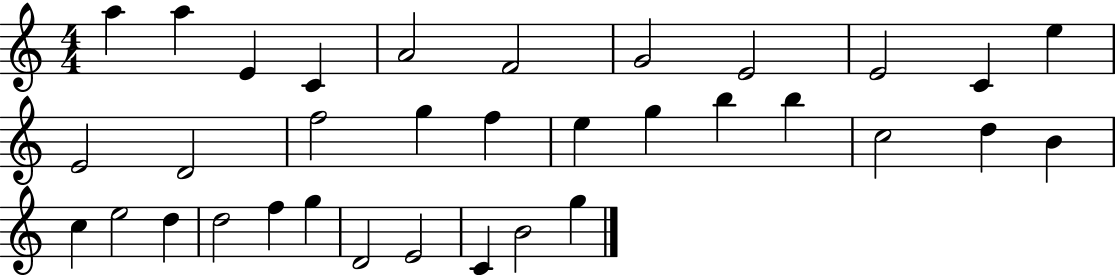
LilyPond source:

{
  \clef treble
  \numericTimeSignature
  \time 4/4
  \key c \major
  a''4 a''4 e'4 c'4 | a'2 f'2 | g'2 e'2 | e'2 c'4 e''4 | \break e'2 d'2 | f''2 g''4 f''4 | e''4 g''4 b''4 b''4 | c''2 d''4 b'4 | \break c''4 e''2 d''4 | d''2 f''4 g''4 | d'2 e'2 | c'4 b'2 g''4 | \break \bar "|."
}